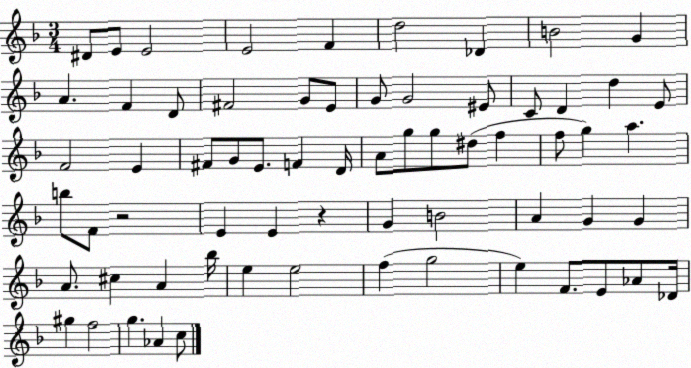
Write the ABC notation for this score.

X:1
T:
M:3/4
L:1/8
K:F
^D E E4 | E4 F2 | d4 _D2 | =B4 G2 |
A3 F2 D | ^F4 G E | G G4 ^E | C D2 d2 E |
F4 E2 | ^F G E3/2 =F2 D/2 | A g g (^d f2 | f g2) a3 |
=b F z4 | E2 E2 z2 | G2 =B4 | A2 G2 G2 |
A3/2 ^c2 A2 b/2 | e2 e4 | (f2 g4 | e2) F3/2 E _A _D/2 |
^g2 f4 | g3 _A2 c |]